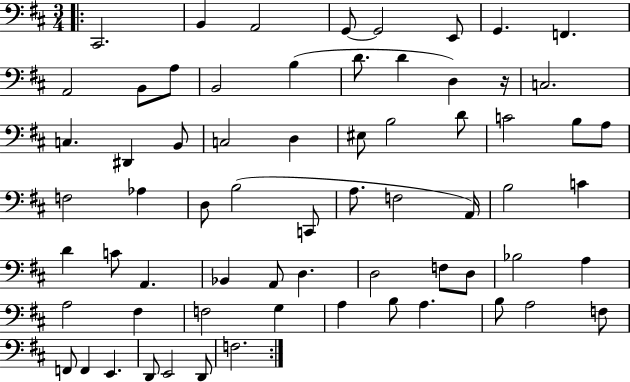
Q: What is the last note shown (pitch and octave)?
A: F3